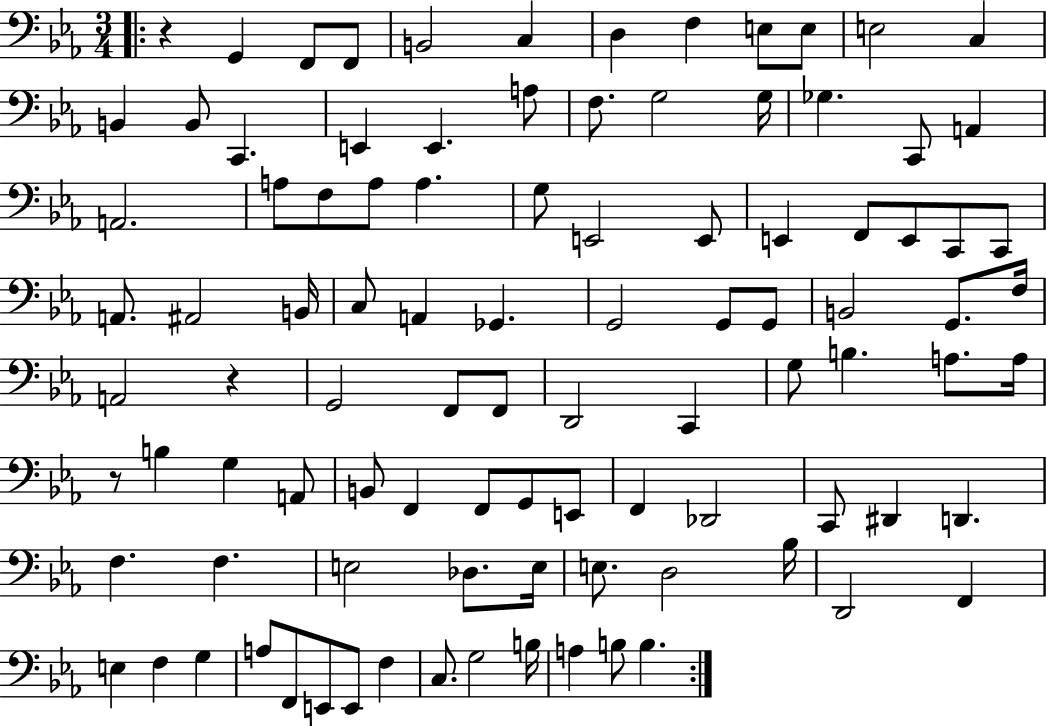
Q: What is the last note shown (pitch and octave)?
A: B3